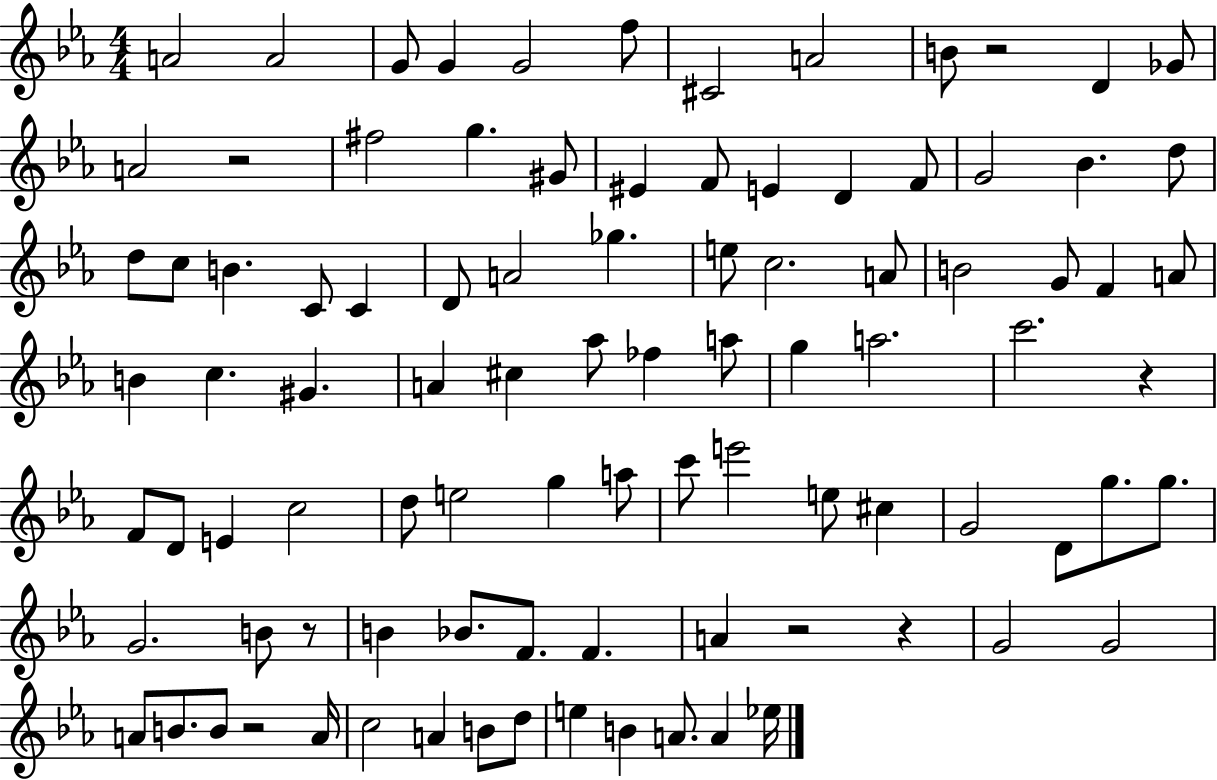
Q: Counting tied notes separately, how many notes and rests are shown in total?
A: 94